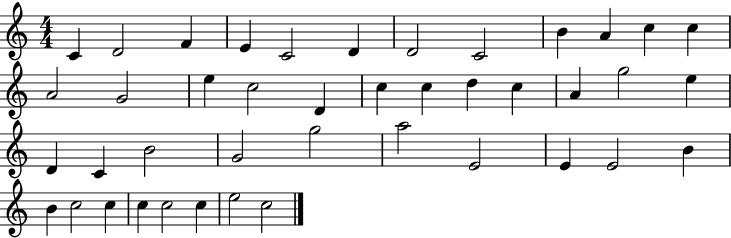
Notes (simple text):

C4/q D4/h F4/q E4/q C4/h D4/q D4/h C4/h B4/q A4/q C5/q C5/q A4/h G4/h E5/q C5/h D4/q C5/q C5/q D5/q C5/q A4/q G5/h E5/q D4/q C4/q B4/h G4/h G5/h A5/h E4/h E4/q E4/h B4/q B4/q C5/h C5/q C5/q C5/h C5/q E5/h C5/h